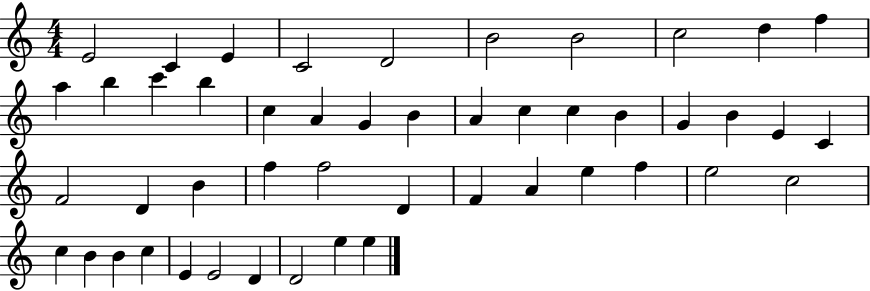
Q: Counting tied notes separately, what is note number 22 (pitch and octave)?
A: B4